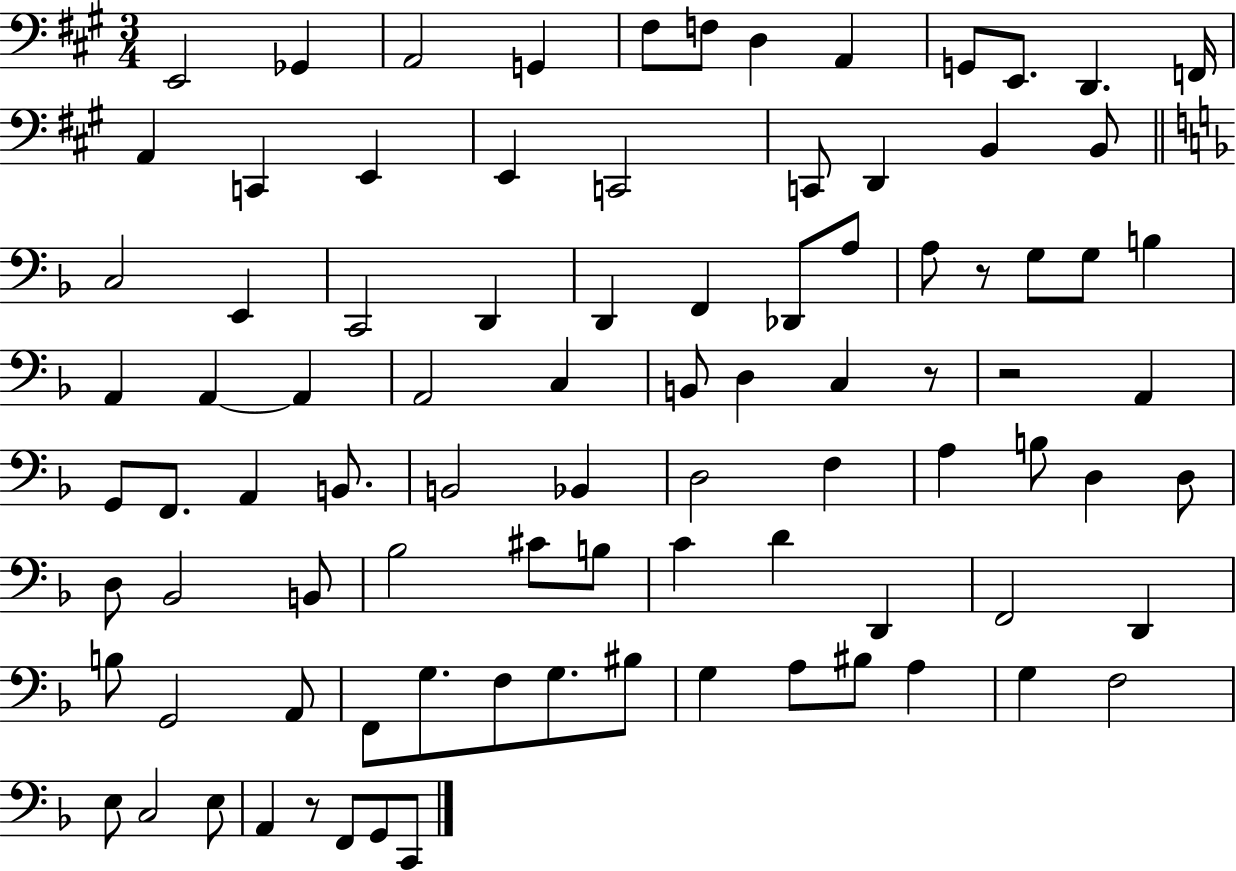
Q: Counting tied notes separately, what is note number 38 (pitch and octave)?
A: C3